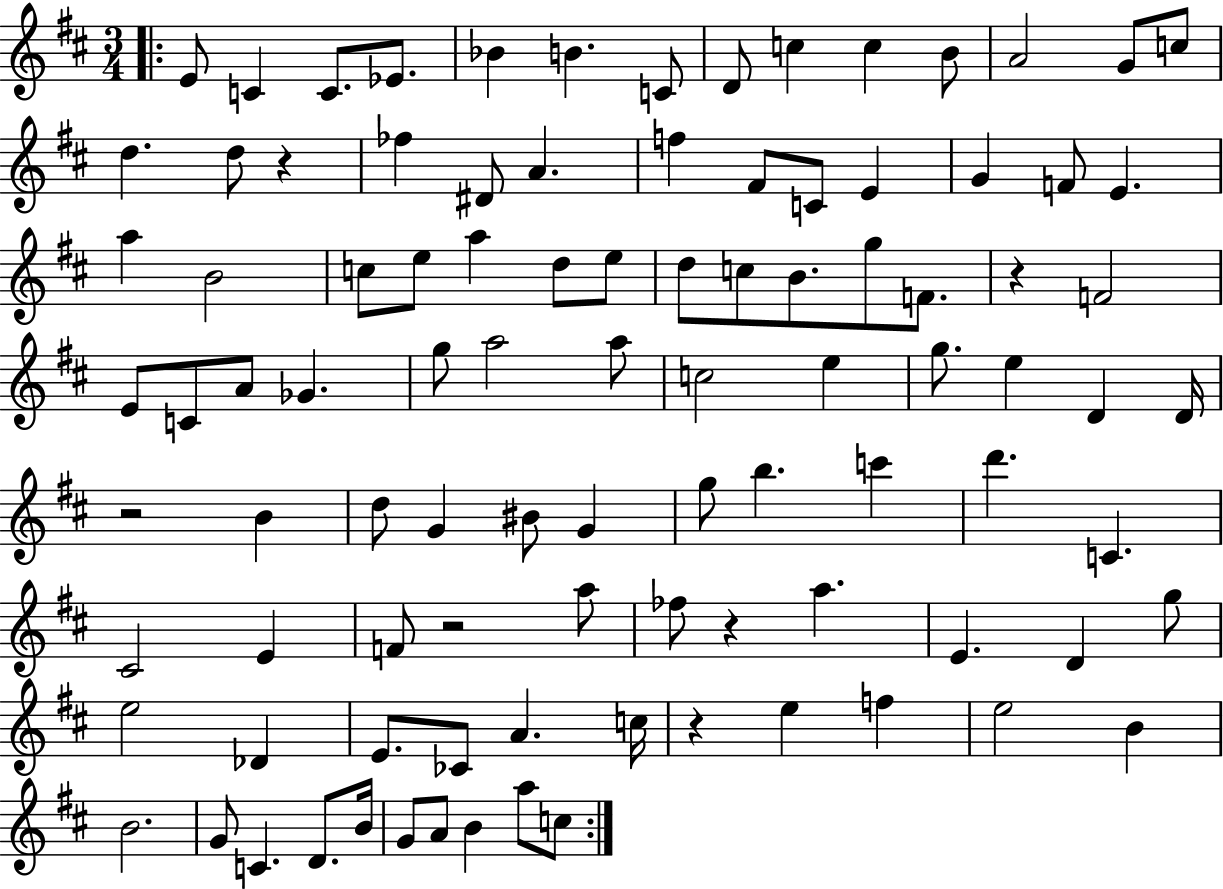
X:1
T:
M:3/4
L:1/8
K:D
|: E =C2 =C3/2 _E3/2 | _B2 =B3 =C | D =c2 =c2 B | A4 G =c |
d3 d z2 | _f2 ^D A3 | =f2 ^F =C E2 | G2 =F E3 |
a2 B4 | =c e a2 d e | d =c B3/2 g =F3/2 | z2 =F4 |
E =C A _G3 | g a4 a | =c4 e2 | g3/2 e2 D2 D/2 |
z4 B2 | d G2 ^B G2 | g b3 =c'2 | d'3 =C3 |
C4 E2 | =F z4 a | _f z2 a3 | E3 D2 g |
e4 _D2 | E3/2 _C A3 =c/2 | z2 e2 =f2 | e4 B2 |
B6 | G =C3 D3/2 B/2 | G A B2 a =c :|